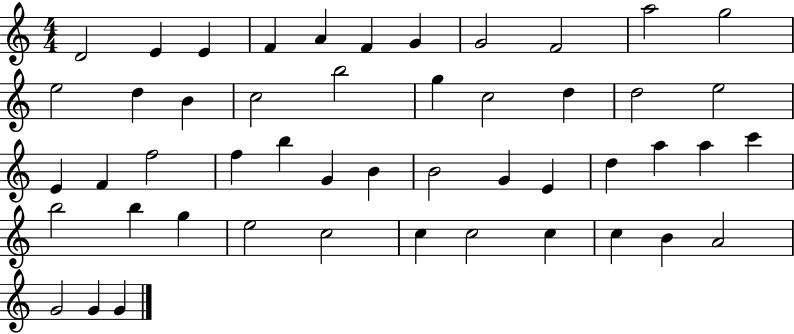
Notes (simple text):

D4/h E4/q E4/q F4/q A4/q F4/q G4/q G4/h F4/h A5/h G5/h E5/h D5/q B4/q C5/h B5/h G5/q C5/h D5/q D5/h E5/h E4/q F4/q F5/h F5/q B5/q G4/q B4/q B4/h G4/q E4/q D5/q A5/q A5/q C6/q B5/h B5/q G5/q E5/h C5/h C5/q C5/h C5/q C5/q B4/q A4/h G4/h G4/q G4/q